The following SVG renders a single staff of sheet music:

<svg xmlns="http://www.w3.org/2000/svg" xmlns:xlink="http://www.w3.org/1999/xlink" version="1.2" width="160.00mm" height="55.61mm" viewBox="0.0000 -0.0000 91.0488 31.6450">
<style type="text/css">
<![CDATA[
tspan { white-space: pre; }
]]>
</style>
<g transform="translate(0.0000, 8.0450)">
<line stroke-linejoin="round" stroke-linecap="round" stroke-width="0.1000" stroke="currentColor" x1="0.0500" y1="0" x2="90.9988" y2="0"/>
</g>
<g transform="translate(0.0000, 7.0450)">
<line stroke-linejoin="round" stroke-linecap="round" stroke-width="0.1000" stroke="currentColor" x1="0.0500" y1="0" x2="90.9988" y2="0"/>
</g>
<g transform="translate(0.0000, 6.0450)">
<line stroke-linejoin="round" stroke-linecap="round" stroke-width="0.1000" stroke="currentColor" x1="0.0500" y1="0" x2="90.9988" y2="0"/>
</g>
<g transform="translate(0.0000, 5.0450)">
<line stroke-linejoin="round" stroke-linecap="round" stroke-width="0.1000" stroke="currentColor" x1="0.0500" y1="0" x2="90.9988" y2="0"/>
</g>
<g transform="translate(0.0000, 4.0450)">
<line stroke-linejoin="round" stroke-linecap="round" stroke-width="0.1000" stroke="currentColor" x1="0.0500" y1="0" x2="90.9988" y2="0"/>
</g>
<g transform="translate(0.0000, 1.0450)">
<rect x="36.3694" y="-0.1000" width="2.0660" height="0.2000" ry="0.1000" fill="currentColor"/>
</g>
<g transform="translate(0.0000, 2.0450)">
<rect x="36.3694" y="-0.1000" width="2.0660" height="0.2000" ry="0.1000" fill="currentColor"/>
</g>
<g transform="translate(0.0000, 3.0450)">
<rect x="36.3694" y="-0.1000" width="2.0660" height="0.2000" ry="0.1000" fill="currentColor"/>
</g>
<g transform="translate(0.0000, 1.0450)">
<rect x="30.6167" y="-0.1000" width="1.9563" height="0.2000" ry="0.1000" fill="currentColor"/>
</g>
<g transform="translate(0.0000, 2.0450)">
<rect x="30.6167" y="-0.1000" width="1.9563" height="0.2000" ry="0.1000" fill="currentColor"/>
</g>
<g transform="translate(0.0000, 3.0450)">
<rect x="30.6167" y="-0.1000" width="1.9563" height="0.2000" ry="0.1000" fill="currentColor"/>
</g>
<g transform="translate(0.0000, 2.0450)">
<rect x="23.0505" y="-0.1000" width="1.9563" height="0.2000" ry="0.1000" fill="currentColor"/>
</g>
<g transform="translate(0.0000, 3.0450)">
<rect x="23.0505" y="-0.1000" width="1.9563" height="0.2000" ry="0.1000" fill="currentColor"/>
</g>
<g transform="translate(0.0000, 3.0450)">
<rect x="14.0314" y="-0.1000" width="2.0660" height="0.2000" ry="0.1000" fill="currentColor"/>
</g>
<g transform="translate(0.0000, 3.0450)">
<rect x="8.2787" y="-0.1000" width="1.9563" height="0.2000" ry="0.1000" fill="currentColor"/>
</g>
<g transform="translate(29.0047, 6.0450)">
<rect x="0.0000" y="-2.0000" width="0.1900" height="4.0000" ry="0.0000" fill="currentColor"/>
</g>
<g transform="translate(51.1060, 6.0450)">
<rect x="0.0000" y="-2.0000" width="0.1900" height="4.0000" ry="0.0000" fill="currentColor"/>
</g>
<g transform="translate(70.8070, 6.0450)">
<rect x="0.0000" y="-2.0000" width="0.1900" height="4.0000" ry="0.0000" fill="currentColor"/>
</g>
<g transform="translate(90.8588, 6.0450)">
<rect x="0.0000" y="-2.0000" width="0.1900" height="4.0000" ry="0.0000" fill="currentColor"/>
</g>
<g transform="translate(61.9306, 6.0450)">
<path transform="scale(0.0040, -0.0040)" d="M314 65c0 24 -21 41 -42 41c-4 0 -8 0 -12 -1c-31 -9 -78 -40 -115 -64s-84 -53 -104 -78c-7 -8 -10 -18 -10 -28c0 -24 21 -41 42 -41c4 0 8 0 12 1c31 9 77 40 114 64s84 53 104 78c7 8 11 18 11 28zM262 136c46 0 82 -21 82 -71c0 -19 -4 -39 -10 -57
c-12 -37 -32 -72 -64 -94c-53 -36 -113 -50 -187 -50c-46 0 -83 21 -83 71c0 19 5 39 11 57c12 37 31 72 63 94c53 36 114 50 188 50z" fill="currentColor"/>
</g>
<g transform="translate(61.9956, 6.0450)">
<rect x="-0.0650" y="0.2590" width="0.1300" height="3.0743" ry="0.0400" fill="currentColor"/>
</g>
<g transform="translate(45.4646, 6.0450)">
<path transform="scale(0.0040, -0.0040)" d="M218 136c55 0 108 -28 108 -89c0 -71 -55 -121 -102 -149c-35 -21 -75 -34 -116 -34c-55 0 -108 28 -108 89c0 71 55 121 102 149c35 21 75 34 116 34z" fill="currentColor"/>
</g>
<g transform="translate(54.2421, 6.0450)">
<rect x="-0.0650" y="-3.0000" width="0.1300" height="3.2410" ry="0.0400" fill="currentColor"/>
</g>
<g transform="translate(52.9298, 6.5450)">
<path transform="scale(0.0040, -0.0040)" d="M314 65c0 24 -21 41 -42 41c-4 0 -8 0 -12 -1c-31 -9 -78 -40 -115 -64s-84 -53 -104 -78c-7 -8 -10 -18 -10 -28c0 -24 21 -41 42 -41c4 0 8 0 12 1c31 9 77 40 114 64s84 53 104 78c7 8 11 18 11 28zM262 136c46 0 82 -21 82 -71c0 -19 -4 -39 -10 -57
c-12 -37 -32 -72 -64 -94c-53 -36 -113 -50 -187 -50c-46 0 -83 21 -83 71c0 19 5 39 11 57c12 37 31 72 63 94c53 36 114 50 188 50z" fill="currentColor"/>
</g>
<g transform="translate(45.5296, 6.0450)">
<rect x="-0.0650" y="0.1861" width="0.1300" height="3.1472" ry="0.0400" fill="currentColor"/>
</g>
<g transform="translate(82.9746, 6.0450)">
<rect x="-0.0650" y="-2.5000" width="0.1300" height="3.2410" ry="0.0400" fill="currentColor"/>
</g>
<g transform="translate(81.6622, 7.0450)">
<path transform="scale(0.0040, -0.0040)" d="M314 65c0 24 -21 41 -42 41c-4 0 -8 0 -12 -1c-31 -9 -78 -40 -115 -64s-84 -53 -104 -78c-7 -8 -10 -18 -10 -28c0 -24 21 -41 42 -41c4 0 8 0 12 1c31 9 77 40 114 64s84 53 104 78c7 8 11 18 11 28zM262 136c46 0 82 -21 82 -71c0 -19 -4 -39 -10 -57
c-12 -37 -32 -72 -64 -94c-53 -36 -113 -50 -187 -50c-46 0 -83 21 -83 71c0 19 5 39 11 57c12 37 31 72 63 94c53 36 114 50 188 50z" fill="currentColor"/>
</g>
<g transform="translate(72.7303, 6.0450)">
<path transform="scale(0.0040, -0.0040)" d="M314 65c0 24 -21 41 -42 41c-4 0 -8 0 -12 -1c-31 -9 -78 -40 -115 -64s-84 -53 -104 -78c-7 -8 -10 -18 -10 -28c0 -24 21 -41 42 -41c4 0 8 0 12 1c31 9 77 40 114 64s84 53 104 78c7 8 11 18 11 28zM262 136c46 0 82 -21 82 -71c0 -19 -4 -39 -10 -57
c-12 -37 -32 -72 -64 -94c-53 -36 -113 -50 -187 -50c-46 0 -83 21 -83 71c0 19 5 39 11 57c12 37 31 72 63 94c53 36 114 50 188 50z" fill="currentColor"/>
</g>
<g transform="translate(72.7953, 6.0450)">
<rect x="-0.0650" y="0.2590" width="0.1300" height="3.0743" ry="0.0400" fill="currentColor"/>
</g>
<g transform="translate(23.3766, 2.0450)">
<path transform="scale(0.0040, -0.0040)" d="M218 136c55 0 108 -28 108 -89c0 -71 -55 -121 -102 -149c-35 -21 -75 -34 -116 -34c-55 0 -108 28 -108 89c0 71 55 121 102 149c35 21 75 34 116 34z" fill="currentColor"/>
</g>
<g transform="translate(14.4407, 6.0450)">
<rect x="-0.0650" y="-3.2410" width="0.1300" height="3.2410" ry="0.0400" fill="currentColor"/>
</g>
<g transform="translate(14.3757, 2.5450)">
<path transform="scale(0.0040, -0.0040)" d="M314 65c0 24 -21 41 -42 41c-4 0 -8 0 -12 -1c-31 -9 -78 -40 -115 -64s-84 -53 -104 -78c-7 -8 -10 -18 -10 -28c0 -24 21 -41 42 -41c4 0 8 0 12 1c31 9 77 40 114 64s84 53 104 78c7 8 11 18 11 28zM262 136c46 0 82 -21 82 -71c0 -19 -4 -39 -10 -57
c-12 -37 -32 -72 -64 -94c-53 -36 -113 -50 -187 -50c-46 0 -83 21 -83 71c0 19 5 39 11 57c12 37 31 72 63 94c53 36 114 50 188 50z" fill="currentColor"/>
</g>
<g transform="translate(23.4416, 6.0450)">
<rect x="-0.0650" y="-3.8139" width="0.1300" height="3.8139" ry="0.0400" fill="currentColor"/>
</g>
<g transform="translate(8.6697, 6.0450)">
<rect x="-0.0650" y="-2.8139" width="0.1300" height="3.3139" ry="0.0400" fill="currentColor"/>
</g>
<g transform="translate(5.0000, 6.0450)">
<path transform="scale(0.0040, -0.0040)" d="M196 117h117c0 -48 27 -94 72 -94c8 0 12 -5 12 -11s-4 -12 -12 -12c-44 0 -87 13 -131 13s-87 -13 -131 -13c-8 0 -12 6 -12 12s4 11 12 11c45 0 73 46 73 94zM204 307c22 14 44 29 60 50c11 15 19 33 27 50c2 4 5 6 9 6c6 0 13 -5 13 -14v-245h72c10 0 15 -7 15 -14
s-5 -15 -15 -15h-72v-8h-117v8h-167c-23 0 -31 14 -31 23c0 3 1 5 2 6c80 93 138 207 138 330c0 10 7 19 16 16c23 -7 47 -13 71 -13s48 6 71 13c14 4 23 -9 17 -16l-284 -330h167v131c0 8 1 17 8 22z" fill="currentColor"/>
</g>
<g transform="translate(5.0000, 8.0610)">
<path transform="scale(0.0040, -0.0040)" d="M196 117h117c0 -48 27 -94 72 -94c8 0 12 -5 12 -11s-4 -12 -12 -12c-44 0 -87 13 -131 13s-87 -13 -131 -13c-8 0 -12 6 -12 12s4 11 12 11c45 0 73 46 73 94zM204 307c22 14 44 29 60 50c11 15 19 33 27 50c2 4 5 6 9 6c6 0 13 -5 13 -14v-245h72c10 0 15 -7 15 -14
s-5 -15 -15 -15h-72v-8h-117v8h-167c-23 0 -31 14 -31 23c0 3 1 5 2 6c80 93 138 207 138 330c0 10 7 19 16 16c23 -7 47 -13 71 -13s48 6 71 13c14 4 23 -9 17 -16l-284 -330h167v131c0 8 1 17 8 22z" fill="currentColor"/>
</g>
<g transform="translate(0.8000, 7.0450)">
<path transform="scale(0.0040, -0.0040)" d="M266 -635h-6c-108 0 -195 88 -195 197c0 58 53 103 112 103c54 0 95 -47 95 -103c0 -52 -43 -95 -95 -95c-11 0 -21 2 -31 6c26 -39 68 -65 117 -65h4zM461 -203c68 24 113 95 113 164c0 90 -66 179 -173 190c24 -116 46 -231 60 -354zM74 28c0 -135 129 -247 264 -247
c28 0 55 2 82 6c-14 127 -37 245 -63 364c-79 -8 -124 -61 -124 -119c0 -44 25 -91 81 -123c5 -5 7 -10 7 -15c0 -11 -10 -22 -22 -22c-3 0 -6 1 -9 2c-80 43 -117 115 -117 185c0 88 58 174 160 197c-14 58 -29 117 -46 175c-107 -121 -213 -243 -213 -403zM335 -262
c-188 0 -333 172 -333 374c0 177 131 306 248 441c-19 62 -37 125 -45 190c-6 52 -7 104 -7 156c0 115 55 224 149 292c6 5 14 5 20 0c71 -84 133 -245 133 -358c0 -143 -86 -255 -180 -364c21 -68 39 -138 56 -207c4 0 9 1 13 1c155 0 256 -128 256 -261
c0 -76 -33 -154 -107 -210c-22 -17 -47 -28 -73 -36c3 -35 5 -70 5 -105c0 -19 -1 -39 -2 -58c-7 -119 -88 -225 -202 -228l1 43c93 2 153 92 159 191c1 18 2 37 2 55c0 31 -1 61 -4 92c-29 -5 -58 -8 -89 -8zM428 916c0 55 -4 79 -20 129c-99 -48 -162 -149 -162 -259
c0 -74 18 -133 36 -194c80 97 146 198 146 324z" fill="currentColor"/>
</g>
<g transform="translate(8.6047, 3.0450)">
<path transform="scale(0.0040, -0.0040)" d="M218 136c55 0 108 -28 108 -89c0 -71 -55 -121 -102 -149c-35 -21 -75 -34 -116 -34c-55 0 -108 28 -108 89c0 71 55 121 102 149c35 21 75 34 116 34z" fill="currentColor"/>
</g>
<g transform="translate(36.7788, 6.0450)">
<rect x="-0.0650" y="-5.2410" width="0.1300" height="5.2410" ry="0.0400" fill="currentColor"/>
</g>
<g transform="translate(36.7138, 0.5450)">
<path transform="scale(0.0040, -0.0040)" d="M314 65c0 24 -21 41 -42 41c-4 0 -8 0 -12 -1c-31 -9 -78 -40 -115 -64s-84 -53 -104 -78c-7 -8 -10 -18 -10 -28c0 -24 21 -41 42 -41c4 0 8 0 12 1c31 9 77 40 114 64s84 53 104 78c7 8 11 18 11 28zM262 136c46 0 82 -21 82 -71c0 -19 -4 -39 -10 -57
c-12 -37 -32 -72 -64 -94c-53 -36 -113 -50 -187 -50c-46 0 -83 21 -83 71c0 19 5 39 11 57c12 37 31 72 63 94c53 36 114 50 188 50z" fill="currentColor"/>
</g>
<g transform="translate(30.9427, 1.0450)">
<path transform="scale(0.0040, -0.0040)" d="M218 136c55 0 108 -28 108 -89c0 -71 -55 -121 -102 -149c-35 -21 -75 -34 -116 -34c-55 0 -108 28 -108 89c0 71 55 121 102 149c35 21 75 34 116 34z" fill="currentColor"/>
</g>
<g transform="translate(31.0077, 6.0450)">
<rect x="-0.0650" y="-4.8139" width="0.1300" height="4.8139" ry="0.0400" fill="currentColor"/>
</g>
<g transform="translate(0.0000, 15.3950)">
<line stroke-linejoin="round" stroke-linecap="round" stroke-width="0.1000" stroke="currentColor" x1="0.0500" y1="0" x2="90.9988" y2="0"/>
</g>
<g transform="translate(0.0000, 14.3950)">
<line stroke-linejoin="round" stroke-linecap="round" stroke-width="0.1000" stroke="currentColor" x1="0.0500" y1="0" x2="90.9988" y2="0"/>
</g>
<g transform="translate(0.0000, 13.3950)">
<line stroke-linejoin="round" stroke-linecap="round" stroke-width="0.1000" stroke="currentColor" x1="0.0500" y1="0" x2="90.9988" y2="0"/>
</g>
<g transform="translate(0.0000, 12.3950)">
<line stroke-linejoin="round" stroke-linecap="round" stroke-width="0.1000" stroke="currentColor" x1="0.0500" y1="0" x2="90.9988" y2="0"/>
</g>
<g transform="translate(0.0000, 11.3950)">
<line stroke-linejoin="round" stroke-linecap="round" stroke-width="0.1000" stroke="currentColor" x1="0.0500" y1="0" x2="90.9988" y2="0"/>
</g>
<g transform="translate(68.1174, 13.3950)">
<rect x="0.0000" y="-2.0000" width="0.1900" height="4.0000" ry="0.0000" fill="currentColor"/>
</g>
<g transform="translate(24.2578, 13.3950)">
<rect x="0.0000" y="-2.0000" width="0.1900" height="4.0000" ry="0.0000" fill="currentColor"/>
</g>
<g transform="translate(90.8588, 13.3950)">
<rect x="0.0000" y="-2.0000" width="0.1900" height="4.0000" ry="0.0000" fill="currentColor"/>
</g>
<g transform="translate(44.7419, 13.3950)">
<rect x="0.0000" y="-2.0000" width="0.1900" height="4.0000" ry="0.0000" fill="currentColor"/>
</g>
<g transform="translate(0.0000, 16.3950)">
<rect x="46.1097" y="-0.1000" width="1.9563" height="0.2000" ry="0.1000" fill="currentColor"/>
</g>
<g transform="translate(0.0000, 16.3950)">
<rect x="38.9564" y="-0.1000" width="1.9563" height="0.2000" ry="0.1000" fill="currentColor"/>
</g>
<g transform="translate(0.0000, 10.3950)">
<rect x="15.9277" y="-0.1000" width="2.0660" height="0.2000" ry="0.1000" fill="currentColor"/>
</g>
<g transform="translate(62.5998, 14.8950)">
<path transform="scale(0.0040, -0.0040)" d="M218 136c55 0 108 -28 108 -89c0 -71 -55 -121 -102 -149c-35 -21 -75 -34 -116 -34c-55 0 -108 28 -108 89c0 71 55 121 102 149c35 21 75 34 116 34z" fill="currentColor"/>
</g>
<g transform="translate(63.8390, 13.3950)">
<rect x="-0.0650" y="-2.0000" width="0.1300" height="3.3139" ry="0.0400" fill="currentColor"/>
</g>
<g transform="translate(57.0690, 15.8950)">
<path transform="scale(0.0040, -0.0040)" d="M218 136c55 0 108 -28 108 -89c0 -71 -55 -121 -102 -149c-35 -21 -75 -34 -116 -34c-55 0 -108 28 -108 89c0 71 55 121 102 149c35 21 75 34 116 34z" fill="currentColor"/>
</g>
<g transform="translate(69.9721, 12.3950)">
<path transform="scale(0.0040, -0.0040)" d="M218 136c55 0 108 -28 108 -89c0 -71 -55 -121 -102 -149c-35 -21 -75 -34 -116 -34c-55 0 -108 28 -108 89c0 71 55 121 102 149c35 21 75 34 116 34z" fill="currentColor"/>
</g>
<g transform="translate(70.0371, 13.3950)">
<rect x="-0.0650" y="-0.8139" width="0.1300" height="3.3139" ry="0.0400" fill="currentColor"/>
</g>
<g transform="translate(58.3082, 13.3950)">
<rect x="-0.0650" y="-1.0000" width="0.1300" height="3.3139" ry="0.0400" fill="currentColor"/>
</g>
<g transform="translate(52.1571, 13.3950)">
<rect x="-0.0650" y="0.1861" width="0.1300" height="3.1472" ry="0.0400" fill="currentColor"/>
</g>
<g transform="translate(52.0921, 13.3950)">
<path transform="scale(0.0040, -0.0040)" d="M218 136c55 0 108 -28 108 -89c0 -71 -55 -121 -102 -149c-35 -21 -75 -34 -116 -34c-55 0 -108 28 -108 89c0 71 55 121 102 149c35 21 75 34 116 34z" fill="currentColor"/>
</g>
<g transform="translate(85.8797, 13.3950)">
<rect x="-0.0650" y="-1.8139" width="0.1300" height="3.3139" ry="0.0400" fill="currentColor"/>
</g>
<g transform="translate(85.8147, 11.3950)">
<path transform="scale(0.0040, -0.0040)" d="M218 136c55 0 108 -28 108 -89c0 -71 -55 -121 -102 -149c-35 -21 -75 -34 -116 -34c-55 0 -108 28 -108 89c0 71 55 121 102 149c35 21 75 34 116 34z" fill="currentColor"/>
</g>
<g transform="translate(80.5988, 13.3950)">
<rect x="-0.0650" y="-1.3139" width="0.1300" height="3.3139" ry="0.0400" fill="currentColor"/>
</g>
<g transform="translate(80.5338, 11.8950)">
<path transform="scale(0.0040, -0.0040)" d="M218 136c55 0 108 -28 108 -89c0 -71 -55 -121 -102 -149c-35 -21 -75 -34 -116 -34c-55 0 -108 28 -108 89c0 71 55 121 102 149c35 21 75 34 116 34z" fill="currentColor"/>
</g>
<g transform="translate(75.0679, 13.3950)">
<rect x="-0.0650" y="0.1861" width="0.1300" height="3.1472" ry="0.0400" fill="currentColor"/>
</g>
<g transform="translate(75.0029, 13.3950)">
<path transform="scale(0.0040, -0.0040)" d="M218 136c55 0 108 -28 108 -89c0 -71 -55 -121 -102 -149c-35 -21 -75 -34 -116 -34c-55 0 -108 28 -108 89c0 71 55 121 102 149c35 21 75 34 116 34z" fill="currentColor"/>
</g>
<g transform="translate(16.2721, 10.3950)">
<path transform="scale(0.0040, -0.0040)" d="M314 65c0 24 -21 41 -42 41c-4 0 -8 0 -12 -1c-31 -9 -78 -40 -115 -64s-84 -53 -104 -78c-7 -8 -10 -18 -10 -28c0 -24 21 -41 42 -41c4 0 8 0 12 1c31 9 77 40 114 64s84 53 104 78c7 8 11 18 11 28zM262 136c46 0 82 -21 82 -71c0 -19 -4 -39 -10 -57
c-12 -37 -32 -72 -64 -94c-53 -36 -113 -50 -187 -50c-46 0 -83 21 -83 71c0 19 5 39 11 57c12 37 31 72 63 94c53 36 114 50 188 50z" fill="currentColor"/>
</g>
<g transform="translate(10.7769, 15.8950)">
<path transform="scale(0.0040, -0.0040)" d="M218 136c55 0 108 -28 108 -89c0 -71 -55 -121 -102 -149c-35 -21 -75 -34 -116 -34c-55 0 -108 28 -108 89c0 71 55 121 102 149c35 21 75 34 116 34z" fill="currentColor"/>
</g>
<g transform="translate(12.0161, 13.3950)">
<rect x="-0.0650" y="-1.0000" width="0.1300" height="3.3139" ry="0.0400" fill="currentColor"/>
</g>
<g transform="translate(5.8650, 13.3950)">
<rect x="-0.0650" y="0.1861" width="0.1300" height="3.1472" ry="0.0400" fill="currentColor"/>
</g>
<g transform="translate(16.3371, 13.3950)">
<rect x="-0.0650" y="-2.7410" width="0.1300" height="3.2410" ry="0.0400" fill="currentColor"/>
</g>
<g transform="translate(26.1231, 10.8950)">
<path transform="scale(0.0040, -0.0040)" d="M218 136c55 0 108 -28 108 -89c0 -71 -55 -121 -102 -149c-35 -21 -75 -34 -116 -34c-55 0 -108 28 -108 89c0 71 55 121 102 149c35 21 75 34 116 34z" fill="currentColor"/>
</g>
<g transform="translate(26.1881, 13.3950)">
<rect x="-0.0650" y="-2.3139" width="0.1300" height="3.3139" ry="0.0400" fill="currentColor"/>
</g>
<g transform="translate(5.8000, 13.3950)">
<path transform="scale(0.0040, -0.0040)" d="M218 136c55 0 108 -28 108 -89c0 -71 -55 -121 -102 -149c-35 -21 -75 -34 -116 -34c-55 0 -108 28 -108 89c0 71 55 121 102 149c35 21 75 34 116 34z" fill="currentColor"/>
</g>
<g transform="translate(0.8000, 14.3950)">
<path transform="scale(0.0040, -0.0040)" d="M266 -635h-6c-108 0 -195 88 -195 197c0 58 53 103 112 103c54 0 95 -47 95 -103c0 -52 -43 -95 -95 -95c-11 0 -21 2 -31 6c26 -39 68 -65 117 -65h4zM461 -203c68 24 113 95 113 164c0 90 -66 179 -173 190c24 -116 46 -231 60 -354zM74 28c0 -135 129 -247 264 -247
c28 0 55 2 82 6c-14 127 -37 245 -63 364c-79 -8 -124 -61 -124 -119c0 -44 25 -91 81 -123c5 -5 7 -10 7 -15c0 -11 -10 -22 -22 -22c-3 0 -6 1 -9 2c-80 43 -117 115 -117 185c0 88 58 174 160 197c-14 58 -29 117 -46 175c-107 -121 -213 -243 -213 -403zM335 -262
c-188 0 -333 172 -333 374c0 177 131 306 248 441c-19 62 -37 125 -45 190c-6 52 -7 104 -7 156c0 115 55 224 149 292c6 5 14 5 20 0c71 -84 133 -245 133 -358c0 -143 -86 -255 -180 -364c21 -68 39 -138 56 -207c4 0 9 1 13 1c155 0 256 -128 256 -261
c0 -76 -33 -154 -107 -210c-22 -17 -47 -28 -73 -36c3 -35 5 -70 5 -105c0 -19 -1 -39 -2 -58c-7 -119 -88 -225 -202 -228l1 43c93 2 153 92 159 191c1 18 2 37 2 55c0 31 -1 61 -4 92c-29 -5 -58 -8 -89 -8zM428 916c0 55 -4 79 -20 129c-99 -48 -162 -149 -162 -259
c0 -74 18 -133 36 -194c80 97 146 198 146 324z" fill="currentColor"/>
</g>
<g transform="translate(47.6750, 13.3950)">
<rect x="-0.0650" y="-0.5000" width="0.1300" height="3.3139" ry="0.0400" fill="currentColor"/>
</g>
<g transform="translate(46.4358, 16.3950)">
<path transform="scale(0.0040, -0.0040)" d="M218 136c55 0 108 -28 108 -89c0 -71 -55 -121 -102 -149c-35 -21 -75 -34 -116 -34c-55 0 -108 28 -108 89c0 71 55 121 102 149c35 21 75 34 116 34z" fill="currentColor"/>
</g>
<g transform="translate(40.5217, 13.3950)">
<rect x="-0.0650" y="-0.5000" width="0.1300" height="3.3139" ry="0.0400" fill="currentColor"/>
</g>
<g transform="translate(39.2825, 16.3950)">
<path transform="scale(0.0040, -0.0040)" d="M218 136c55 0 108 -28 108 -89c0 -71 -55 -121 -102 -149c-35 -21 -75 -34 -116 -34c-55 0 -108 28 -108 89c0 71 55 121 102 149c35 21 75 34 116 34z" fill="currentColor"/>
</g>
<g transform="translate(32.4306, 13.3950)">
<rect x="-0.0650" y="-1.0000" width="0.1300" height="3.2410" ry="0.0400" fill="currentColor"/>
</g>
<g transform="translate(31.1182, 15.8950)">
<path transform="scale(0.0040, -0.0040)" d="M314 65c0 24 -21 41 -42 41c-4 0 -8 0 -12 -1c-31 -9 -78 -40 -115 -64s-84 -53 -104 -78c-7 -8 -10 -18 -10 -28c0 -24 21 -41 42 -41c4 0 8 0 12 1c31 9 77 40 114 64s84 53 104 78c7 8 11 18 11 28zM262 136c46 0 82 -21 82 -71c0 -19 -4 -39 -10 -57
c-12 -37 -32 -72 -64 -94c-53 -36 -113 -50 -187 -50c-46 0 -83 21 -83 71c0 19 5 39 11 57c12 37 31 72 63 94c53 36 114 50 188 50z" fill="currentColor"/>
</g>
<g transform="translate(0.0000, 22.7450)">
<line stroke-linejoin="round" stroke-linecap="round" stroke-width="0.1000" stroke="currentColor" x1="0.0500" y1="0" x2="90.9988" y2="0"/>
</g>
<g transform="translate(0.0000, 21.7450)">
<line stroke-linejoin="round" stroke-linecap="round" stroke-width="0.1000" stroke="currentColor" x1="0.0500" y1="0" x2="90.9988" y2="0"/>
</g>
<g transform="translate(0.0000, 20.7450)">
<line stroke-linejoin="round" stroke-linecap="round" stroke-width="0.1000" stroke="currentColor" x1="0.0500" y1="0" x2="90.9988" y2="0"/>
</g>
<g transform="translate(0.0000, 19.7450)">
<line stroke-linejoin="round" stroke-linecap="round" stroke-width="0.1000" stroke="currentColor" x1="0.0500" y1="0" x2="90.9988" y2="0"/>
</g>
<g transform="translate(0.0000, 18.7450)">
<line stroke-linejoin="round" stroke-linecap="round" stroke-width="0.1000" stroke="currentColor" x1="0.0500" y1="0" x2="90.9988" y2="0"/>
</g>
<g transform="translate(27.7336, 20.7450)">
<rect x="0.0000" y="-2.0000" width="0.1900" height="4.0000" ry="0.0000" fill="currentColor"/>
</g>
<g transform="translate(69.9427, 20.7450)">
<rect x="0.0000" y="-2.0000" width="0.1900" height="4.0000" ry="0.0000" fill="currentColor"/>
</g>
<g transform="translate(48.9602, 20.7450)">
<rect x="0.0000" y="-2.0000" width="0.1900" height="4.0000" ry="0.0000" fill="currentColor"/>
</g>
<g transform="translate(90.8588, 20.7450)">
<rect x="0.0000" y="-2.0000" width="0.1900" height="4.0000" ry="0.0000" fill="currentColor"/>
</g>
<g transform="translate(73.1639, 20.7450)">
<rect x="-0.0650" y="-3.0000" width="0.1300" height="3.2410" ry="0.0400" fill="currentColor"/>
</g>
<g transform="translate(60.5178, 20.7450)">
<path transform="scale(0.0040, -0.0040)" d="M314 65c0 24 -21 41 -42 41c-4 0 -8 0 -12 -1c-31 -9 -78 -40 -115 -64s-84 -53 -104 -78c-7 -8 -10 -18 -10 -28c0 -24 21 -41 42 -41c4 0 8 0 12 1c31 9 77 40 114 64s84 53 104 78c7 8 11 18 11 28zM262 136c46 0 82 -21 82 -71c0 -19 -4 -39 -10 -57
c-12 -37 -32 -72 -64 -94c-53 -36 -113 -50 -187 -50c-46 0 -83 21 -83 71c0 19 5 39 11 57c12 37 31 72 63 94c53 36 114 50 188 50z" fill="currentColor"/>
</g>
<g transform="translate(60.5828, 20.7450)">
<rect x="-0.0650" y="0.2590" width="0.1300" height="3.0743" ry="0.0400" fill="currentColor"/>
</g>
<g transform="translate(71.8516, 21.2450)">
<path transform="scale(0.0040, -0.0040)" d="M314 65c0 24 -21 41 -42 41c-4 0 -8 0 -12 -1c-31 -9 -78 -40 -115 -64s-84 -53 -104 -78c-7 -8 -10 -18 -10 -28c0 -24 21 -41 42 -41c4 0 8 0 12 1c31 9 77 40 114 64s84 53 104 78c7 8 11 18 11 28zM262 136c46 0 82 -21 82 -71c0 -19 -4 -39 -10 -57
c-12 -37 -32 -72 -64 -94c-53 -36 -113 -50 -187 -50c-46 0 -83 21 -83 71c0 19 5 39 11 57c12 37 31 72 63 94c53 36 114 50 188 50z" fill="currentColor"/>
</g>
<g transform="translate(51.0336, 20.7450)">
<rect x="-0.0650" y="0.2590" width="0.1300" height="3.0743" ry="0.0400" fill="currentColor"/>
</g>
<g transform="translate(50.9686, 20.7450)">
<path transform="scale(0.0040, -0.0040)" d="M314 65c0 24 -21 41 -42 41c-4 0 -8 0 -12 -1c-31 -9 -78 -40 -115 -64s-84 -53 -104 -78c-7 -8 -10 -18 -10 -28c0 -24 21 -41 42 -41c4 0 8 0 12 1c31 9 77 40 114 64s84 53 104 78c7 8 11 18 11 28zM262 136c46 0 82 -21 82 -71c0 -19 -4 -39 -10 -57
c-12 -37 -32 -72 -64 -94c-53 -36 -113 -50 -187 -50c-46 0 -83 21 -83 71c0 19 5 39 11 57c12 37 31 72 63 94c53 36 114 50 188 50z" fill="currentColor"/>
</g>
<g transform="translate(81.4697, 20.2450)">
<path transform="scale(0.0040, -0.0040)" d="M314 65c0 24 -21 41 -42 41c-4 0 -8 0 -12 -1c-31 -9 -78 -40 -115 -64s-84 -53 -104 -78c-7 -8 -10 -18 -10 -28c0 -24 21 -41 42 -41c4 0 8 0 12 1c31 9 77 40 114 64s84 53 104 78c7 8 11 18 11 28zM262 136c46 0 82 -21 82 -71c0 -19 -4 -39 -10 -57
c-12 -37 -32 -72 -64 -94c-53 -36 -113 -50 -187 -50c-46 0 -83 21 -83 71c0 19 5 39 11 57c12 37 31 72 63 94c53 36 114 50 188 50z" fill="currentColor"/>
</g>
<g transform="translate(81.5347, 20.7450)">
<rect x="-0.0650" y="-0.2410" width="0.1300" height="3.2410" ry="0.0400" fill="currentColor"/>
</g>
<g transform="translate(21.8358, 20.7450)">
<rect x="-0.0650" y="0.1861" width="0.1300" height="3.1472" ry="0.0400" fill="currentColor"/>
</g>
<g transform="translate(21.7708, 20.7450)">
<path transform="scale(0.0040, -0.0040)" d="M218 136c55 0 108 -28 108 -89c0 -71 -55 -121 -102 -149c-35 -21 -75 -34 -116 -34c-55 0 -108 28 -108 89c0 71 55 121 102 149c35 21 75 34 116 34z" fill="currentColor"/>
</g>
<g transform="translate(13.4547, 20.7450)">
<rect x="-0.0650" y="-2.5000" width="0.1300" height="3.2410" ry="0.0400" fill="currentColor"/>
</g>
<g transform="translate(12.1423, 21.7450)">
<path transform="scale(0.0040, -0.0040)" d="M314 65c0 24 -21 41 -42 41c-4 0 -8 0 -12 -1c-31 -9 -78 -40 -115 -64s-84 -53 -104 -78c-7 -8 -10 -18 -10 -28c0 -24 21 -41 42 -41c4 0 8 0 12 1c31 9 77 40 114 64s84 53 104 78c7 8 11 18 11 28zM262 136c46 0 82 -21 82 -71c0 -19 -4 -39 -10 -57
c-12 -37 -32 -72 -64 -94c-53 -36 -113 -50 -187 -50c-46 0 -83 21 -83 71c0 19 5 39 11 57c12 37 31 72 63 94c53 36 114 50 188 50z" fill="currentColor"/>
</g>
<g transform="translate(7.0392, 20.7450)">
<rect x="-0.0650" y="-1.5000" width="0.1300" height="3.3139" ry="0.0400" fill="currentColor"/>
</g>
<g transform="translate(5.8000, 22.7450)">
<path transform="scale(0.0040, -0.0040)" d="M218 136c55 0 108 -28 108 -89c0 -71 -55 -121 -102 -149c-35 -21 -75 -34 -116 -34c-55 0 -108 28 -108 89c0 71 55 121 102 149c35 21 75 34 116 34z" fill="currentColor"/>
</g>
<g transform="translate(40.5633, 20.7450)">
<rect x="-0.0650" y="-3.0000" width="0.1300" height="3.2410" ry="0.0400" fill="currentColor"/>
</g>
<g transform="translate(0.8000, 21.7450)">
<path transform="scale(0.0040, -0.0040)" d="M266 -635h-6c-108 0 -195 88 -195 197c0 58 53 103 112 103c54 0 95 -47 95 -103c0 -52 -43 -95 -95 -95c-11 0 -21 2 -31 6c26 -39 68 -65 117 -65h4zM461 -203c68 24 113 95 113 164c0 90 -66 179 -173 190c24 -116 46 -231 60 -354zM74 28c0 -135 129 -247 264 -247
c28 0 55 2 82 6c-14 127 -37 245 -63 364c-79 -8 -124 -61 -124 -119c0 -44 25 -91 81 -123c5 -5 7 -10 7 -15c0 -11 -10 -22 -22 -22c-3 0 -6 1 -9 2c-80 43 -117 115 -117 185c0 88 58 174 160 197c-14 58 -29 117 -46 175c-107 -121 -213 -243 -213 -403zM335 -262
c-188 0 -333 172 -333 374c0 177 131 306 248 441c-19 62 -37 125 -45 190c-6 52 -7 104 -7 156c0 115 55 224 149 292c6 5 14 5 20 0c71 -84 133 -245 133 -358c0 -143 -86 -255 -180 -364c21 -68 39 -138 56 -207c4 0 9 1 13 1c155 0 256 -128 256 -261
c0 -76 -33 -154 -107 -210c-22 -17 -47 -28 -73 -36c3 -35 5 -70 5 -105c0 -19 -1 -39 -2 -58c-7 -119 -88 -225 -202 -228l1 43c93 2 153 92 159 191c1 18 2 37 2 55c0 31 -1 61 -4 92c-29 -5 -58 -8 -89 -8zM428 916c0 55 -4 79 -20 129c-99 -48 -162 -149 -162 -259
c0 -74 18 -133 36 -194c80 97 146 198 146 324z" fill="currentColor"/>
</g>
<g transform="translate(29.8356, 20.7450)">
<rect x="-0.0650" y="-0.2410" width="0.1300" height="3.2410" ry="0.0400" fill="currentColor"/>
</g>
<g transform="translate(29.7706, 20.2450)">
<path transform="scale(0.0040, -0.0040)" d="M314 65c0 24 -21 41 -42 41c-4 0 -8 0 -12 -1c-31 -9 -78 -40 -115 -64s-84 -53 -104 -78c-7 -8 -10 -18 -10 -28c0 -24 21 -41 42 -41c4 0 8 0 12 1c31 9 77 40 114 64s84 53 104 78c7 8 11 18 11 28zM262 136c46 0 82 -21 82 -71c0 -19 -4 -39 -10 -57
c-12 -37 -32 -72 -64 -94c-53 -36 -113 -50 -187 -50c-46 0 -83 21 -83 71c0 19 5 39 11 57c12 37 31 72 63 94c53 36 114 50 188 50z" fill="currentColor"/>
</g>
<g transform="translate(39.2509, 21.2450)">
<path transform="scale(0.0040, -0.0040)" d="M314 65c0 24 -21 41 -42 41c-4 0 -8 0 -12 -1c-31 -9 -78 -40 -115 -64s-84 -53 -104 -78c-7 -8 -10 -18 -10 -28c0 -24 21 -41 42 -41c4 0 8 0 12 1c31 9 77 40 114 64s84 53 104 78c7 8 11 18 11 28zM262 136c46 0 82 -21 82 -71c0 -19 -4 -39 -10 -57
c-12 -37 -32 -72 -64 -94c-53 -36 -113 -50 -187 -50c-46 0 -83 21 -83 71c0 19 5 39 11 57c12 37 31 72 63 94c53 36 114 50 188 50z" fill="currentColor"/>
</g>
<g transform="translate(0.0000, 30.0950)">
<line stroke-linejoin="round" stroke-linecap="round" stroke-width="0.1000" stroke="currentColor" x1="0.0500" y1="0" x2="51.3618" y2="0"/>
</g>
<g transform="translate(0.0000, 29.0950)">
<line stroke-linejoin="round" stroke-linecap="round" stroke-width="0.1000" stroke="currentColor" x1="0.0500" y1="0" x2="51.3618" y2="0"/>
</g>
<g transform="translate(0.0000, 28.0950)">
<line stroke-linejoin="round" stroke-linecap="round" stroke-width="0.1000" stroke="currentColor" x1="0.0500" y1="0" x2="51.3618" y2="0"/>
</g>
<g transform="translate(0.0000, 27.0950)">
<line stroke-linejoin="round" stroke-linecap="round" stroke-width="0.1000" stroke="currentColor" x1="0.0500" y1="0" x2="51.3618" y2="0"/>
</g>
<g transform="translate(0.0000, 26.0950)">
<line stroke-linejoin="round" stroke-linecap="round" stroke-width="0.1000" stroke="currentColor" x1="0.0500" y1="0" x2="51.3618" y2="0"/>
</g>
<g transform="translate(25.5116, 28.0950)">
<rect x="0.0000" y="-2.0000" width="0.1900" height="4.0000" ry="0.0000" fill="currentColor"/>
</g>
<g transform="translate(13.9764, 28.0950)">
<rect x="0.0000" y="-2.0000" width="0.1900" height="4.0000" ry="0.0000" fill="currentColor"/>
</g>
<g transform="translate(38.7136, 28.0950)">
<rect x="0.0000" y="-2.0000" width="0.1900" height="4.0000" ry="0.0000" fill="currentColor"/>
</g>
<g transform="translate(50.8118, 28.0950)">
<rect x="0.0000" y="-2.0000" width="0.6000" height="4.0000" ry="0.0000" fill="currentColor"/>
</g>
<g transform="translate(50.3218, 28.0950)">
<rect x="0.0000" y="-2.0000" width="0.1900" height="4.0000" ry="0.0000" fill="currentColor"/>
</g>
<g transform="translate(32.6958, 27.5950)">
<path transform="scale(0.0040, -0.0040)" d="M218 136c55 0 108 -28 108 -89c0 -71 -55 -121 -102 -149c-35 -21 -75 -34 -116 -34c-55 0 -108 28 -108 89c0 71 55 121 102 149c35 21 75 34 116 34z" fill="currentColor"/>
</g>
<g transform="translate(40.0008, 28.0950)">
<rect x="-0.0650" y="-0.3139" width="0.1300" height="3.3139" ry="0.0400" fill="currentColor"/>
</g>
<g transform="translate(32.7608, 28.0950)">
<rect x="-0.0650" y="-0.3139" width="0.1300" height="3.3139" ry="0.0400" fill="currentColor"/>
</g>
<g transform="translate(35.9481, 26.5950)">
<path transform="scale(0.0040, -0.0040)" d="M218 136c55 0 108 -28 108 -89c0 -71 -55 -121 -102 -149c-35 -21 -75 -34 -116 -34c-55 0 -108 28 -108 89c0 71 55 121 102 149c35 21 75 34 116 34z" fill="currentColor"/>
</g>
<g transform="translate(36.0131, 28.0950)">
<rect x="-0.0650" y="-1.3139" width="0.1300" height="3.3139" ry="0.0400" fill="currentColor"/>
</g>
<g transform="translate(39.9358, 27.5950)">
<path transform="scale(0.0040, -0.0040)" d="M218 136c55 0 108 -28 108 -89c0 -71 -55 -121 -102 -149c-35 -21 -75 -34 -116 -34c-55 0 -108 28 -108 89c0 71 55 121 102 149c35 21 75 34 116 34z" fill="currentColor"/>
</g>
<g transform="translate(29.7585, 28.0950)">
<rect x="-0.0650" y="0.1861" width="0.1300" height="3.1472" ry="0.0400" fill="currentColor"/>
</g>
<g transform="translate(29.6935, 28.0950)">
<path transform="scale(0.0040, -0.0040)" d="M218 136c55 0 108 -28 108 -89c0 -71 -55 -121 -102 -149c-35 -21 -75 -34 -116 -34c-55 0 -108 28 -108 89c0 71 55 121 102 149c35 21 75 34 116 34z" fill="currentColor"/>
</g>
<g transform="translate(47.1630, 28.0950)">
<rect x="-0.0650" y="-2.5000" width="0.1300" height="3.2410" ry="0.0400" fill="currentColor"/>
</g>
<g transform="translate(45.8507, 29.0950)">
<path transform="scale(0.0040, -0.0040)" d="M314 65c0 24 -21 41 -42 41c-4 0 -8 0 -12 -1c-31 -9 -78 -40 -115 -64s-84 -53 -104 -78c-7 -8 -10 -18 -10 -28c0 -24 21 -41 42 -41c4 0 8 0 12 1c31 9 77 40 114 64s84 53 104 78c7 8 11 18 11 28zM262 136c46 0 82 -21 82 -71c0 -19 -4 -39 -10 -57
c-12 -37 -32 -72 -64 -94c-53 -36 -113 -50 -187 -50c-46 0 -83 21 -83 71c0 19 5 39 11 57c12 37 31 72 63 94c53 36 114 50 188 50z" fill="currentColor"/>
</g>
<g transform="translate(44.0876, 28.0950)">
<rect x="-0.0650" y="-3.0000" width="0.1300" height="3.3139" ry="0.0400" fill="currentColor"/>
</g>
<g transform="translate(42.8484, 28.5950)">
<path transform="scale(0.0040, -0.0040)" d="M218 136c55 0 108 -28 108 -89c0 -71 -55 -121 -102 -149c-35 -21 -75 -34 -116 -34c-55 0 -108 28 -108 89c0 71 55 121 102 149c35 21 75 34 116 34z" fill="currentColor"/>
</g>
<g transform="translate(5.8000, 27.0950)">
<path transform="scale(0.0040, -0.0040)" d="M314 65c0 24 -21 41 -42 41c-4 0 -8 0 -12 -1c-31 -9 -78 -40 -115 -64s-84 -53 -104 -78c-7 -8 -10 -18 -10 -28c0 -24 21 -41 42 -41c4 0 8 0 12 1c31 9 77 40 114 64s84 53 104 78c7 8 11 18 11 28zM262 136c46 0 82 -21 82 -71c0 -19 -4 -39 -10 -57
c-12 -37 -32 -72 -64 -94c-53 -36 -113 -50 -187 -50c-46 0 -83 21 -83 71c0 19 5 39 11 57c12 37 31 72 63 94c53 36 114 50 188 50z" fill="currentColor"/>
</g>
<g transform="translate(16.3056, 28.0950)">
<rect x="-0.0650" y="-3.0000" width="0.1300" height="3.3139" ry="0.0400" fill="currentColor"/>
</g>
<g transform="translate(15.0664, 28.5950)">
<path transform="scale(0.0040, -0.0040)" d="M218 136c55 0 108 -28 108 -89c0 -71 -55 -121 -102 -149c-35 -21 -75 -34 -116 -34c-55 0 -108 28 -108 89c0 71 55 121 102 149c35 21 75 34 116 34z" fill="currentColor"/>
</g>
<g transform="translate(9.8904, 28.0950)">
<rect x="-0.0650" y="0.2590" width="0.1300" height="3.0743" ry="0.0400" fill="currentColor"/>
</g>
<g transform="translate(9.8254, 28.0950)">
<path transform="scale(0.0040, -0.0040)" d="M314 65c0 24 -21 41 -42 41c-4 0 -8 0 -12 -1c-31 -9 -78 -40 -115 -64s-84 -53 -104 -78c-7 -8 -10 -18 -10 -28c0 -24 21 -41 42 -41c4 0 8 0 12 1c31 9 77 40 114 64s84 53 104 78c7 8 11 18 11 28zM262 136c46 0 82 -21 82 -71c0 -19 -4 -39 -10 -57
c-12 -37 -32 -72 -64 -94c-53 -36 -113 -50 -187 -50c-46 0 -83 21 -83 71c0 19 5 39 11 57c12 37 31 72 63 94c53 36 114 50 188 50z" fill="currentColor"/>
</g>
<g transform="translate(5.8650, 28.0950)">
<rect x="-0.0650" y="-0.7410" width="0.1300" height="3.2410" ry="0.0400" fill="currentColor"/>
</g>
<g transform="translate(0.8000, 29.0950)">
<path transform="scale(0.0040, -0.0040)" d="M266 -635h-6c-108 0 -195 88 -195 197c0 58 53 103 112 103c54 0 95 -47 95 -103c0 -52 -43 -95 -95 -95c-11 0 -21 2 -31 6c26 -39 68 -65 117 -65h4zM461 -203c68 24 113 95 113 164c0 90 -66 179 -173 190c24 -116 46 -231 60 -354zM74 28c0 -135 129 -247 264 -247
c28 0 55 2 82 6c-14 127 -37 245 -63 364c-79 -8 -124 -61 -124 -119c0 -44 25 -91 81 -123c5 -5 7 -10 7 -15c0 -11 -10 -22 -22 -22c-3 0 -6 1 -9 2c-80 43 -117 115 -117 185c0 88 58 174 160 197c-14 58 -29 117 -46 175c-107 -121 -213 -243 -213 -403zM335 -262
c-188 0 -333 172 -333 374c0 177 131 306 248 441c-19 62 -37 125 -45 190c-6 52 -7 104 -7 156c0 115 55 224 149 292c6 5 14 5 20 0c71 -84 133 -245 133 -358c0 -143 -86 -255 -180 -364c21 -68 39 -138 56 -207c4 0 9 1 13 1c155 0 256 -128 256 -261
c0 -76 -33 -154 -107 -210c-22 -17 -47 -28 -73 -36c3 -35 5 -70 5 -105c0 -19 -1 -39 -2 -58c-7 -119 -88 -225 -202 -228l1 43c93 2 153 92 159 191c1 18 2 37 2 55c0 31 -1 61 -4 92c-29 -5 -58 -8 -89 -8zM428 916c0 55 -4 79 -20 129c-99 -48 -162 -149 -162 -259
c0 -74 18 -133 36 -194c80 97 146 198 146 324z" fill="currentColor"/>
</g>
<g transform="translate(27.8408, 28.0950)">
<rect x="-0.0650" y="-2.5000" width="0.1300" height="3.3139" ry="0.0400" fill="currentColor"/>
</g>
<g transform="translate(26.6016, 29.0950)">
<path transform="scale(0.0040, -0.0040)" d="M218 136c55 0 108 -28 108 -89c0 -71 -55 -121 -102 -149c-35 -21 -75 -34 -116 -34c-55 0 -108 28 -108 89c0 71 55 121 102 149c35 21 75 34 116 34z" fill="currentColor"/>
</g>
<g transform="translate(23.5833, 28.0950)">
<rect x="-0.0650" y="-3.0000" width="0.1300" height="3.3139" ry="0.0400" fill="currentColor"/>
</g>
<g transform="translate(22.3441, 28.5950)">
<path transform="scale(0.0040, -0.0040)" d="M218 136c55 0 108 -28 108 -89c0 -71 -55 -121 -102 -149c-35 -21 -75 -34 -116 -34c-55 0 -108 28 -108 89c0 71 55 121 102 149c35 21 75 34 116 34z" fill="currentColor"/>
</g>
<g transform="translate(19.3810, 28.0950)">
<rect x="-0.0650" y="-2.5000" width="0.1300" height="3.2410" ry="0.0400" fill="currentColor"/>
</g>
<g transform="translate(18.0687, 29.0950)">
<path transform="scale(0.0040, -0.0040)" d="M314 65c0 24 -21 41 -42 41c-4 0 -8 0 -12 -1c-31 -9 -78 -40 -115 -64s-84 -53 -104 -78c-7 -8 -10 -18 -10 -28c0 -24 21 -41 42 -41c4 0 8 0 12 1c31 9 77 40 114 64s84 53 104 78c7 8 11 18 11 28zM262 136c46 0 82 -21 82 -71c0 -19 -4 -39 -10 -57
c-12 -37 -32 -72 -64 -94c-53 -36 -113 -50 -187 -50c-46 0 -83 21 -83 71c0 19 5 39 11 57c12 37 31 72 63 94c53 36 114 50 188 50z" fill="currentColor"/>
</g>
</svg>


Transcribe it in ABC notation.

X:1
T:
M:4/4
L:1/8
K:C
a2 b4 c'2 | e'2 f'4 B2 | A4 B4 | B4 G4 |
B2 D2 a4 | g2 D4 C2 | C2 B2 D2 F2 | d2 B2 e2 f2 |
E2 G4 B2 | c4 A4 | B4 B4 | A4 c4 |
d4 B4 | A2 G4 A2 | G2 B2 c2 e2 | c2 A2 G4 |]